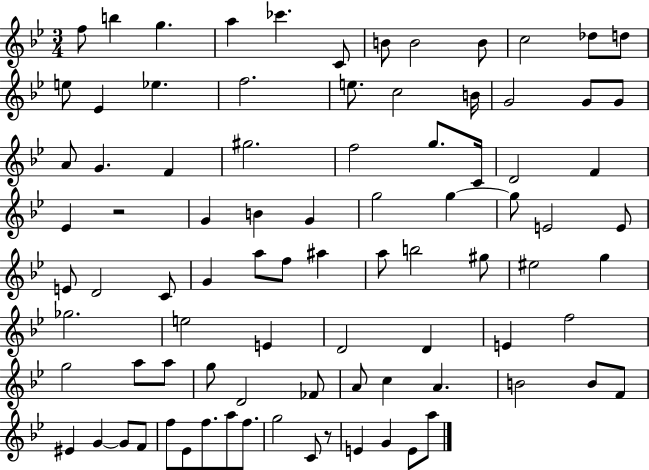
X:1
T:
M:3/4
L:1/8
K:Bb
f =b2 g3 | a2 _c'3 =C | =B =B4 =B | c4 _d =d |
=e _E2 _e3 | f6 | =e3/2 c4 =B/2 | G4 G G |
A G3 F2 | ^g6 | f4 g3/2 C/2 | D4 F2 |
E2 z4 | G2 =B2 G2 | g4 g2- | g =E4 =E |
=E D4 C | G2 a f ^a2 | a =b4 ^g | ^e4 g2 |
_g6 | =e4 =E2 | D4 D2 | =E2 f4 |
g4 a a | g D4 _F | A c2 A3 | =B4 =B F |
^E2 G2- G F | f E f3/2 a f3/2 | g4 C z | =E2 G2 =E a |]